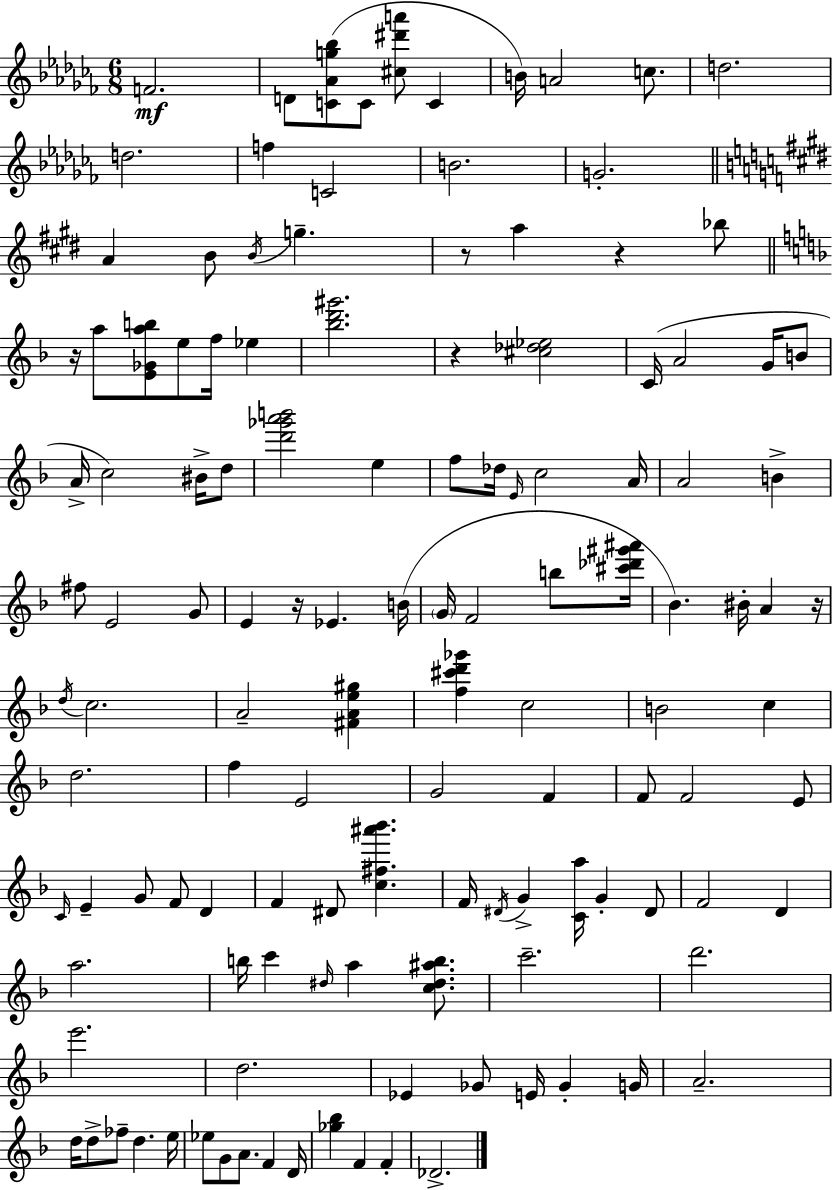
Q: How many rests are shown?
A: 6